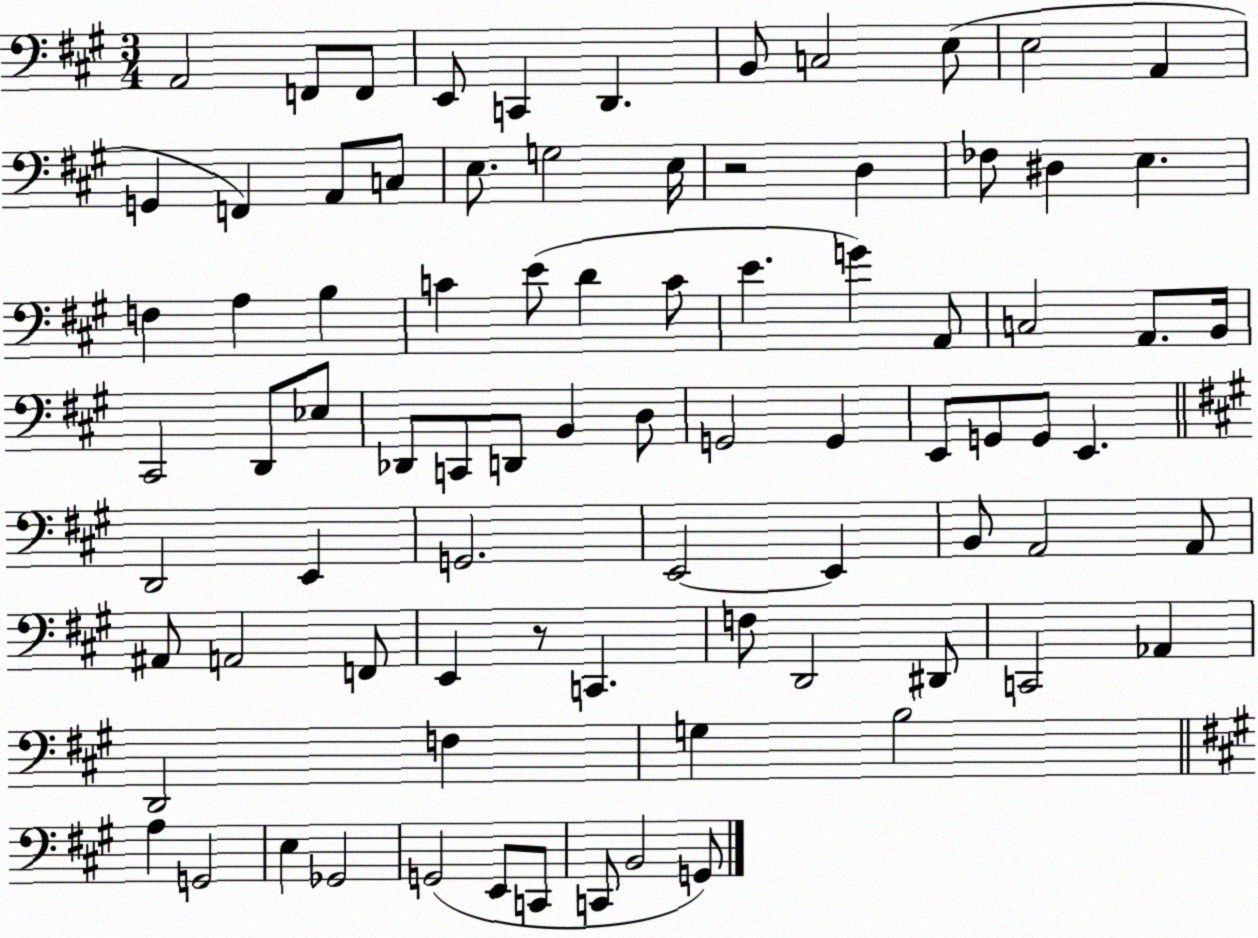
X:1
T:
M:3/4
L:1/8
K:A clef=bass
A,,4 =F,, =F,, | E,, =C,,2 D,,3 | B,, =C,4 (E, | E,4 A,,2 |
=G,,2 =F,,2) A,, =C, | E,3/2 =G,4 E,/2 | z4 D,2 | _F, ^D,2 E,3 |
=F,2 A,2 B,2 | =C2 (E D2 =C | E3 =G2) A,, | =C,4 A,,3/2 B,,/2 |
C,,4 D,, _E, | _D,, =C,, =D,, B,,2 =D, | =G,,4 =G,,2 | E,, =G,, =G,, E,,3 ||
K:A clef=bass
D,,4 E,,2 | =G,,6 | E,,4- E,,2 | B,, A,,4 A,, |
^A,, =A,,4 =F,, | E,,2 z =C,,3 | =F, D,,4 ^D,, | =C,,4 _A,,2 |
D,,4 =F,2 | =G,2 B,4 ||
K:A clef=bass
A,2 =G,,4 | E,2 _G,,4 | (=G,,4 E,, =C,, | =C,, B,,4 =G,,) |]